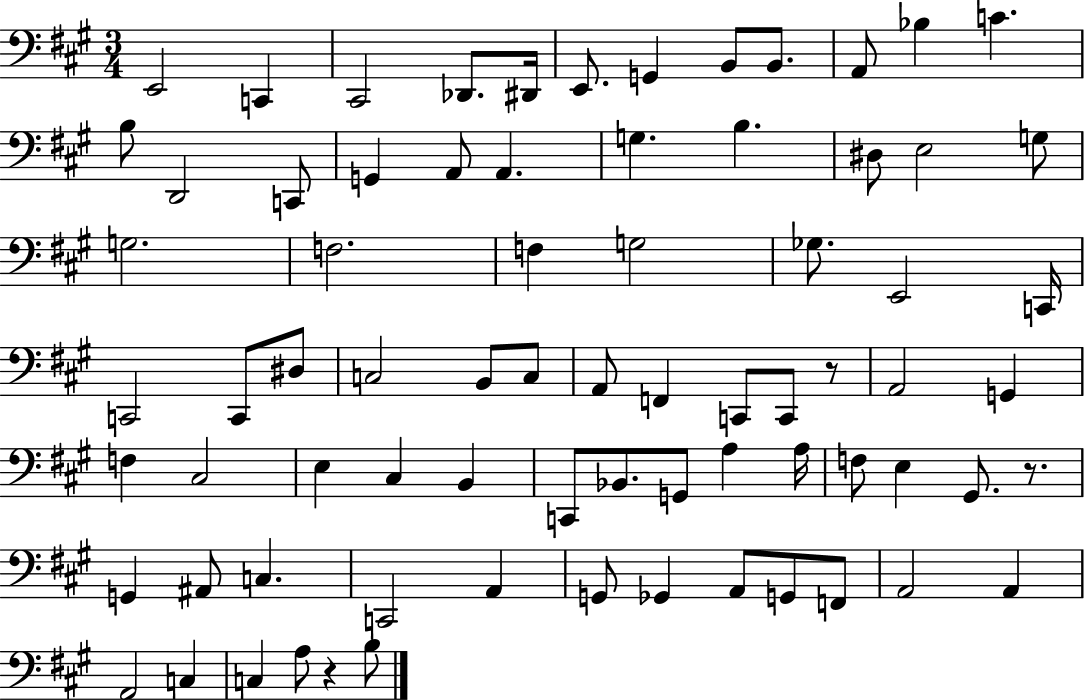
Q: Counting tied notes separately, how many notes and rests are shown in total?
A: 75